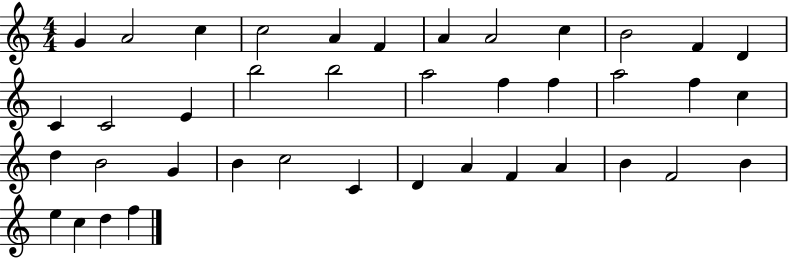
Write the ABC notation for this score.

X:1
T:
M:4/4
L:1/8
K:C
G2 A4 c2 | c4 A2 F2 | A2 A4 c2 | B4 F2 D2 |
C2 C4 E2 | b4 b4 | a4 f2 f2 | a4 f2 c2 |
d2 B4 G2 | B2 c4 C2 | D2 A2 F2 A2 | B2 F4 B2 |
e2 c2 d2 f2 |]